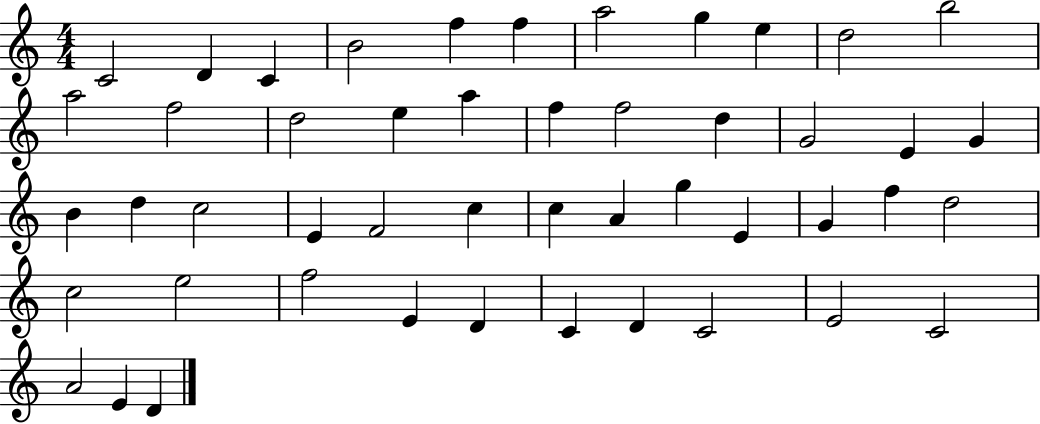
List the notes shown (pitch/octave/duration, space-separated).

C4/h D4/q C4/q B4/h F5/q F5/q A5/h G5/q E5/q D5/h B5/h A5/h F5/h D5/h E5/q A5/q F5/q F5/h D5/q G4/h E4/q G4/q B4/q D5/q C5/h E4/q F4/h C5/q C5/q A4/q G5/q E4/q G4/q F5/q D5/h C5/h E5/h F5/h E4/q D4/q C4/q D4/q C4/h E4/h C4/h A4/h E4/q D4/q